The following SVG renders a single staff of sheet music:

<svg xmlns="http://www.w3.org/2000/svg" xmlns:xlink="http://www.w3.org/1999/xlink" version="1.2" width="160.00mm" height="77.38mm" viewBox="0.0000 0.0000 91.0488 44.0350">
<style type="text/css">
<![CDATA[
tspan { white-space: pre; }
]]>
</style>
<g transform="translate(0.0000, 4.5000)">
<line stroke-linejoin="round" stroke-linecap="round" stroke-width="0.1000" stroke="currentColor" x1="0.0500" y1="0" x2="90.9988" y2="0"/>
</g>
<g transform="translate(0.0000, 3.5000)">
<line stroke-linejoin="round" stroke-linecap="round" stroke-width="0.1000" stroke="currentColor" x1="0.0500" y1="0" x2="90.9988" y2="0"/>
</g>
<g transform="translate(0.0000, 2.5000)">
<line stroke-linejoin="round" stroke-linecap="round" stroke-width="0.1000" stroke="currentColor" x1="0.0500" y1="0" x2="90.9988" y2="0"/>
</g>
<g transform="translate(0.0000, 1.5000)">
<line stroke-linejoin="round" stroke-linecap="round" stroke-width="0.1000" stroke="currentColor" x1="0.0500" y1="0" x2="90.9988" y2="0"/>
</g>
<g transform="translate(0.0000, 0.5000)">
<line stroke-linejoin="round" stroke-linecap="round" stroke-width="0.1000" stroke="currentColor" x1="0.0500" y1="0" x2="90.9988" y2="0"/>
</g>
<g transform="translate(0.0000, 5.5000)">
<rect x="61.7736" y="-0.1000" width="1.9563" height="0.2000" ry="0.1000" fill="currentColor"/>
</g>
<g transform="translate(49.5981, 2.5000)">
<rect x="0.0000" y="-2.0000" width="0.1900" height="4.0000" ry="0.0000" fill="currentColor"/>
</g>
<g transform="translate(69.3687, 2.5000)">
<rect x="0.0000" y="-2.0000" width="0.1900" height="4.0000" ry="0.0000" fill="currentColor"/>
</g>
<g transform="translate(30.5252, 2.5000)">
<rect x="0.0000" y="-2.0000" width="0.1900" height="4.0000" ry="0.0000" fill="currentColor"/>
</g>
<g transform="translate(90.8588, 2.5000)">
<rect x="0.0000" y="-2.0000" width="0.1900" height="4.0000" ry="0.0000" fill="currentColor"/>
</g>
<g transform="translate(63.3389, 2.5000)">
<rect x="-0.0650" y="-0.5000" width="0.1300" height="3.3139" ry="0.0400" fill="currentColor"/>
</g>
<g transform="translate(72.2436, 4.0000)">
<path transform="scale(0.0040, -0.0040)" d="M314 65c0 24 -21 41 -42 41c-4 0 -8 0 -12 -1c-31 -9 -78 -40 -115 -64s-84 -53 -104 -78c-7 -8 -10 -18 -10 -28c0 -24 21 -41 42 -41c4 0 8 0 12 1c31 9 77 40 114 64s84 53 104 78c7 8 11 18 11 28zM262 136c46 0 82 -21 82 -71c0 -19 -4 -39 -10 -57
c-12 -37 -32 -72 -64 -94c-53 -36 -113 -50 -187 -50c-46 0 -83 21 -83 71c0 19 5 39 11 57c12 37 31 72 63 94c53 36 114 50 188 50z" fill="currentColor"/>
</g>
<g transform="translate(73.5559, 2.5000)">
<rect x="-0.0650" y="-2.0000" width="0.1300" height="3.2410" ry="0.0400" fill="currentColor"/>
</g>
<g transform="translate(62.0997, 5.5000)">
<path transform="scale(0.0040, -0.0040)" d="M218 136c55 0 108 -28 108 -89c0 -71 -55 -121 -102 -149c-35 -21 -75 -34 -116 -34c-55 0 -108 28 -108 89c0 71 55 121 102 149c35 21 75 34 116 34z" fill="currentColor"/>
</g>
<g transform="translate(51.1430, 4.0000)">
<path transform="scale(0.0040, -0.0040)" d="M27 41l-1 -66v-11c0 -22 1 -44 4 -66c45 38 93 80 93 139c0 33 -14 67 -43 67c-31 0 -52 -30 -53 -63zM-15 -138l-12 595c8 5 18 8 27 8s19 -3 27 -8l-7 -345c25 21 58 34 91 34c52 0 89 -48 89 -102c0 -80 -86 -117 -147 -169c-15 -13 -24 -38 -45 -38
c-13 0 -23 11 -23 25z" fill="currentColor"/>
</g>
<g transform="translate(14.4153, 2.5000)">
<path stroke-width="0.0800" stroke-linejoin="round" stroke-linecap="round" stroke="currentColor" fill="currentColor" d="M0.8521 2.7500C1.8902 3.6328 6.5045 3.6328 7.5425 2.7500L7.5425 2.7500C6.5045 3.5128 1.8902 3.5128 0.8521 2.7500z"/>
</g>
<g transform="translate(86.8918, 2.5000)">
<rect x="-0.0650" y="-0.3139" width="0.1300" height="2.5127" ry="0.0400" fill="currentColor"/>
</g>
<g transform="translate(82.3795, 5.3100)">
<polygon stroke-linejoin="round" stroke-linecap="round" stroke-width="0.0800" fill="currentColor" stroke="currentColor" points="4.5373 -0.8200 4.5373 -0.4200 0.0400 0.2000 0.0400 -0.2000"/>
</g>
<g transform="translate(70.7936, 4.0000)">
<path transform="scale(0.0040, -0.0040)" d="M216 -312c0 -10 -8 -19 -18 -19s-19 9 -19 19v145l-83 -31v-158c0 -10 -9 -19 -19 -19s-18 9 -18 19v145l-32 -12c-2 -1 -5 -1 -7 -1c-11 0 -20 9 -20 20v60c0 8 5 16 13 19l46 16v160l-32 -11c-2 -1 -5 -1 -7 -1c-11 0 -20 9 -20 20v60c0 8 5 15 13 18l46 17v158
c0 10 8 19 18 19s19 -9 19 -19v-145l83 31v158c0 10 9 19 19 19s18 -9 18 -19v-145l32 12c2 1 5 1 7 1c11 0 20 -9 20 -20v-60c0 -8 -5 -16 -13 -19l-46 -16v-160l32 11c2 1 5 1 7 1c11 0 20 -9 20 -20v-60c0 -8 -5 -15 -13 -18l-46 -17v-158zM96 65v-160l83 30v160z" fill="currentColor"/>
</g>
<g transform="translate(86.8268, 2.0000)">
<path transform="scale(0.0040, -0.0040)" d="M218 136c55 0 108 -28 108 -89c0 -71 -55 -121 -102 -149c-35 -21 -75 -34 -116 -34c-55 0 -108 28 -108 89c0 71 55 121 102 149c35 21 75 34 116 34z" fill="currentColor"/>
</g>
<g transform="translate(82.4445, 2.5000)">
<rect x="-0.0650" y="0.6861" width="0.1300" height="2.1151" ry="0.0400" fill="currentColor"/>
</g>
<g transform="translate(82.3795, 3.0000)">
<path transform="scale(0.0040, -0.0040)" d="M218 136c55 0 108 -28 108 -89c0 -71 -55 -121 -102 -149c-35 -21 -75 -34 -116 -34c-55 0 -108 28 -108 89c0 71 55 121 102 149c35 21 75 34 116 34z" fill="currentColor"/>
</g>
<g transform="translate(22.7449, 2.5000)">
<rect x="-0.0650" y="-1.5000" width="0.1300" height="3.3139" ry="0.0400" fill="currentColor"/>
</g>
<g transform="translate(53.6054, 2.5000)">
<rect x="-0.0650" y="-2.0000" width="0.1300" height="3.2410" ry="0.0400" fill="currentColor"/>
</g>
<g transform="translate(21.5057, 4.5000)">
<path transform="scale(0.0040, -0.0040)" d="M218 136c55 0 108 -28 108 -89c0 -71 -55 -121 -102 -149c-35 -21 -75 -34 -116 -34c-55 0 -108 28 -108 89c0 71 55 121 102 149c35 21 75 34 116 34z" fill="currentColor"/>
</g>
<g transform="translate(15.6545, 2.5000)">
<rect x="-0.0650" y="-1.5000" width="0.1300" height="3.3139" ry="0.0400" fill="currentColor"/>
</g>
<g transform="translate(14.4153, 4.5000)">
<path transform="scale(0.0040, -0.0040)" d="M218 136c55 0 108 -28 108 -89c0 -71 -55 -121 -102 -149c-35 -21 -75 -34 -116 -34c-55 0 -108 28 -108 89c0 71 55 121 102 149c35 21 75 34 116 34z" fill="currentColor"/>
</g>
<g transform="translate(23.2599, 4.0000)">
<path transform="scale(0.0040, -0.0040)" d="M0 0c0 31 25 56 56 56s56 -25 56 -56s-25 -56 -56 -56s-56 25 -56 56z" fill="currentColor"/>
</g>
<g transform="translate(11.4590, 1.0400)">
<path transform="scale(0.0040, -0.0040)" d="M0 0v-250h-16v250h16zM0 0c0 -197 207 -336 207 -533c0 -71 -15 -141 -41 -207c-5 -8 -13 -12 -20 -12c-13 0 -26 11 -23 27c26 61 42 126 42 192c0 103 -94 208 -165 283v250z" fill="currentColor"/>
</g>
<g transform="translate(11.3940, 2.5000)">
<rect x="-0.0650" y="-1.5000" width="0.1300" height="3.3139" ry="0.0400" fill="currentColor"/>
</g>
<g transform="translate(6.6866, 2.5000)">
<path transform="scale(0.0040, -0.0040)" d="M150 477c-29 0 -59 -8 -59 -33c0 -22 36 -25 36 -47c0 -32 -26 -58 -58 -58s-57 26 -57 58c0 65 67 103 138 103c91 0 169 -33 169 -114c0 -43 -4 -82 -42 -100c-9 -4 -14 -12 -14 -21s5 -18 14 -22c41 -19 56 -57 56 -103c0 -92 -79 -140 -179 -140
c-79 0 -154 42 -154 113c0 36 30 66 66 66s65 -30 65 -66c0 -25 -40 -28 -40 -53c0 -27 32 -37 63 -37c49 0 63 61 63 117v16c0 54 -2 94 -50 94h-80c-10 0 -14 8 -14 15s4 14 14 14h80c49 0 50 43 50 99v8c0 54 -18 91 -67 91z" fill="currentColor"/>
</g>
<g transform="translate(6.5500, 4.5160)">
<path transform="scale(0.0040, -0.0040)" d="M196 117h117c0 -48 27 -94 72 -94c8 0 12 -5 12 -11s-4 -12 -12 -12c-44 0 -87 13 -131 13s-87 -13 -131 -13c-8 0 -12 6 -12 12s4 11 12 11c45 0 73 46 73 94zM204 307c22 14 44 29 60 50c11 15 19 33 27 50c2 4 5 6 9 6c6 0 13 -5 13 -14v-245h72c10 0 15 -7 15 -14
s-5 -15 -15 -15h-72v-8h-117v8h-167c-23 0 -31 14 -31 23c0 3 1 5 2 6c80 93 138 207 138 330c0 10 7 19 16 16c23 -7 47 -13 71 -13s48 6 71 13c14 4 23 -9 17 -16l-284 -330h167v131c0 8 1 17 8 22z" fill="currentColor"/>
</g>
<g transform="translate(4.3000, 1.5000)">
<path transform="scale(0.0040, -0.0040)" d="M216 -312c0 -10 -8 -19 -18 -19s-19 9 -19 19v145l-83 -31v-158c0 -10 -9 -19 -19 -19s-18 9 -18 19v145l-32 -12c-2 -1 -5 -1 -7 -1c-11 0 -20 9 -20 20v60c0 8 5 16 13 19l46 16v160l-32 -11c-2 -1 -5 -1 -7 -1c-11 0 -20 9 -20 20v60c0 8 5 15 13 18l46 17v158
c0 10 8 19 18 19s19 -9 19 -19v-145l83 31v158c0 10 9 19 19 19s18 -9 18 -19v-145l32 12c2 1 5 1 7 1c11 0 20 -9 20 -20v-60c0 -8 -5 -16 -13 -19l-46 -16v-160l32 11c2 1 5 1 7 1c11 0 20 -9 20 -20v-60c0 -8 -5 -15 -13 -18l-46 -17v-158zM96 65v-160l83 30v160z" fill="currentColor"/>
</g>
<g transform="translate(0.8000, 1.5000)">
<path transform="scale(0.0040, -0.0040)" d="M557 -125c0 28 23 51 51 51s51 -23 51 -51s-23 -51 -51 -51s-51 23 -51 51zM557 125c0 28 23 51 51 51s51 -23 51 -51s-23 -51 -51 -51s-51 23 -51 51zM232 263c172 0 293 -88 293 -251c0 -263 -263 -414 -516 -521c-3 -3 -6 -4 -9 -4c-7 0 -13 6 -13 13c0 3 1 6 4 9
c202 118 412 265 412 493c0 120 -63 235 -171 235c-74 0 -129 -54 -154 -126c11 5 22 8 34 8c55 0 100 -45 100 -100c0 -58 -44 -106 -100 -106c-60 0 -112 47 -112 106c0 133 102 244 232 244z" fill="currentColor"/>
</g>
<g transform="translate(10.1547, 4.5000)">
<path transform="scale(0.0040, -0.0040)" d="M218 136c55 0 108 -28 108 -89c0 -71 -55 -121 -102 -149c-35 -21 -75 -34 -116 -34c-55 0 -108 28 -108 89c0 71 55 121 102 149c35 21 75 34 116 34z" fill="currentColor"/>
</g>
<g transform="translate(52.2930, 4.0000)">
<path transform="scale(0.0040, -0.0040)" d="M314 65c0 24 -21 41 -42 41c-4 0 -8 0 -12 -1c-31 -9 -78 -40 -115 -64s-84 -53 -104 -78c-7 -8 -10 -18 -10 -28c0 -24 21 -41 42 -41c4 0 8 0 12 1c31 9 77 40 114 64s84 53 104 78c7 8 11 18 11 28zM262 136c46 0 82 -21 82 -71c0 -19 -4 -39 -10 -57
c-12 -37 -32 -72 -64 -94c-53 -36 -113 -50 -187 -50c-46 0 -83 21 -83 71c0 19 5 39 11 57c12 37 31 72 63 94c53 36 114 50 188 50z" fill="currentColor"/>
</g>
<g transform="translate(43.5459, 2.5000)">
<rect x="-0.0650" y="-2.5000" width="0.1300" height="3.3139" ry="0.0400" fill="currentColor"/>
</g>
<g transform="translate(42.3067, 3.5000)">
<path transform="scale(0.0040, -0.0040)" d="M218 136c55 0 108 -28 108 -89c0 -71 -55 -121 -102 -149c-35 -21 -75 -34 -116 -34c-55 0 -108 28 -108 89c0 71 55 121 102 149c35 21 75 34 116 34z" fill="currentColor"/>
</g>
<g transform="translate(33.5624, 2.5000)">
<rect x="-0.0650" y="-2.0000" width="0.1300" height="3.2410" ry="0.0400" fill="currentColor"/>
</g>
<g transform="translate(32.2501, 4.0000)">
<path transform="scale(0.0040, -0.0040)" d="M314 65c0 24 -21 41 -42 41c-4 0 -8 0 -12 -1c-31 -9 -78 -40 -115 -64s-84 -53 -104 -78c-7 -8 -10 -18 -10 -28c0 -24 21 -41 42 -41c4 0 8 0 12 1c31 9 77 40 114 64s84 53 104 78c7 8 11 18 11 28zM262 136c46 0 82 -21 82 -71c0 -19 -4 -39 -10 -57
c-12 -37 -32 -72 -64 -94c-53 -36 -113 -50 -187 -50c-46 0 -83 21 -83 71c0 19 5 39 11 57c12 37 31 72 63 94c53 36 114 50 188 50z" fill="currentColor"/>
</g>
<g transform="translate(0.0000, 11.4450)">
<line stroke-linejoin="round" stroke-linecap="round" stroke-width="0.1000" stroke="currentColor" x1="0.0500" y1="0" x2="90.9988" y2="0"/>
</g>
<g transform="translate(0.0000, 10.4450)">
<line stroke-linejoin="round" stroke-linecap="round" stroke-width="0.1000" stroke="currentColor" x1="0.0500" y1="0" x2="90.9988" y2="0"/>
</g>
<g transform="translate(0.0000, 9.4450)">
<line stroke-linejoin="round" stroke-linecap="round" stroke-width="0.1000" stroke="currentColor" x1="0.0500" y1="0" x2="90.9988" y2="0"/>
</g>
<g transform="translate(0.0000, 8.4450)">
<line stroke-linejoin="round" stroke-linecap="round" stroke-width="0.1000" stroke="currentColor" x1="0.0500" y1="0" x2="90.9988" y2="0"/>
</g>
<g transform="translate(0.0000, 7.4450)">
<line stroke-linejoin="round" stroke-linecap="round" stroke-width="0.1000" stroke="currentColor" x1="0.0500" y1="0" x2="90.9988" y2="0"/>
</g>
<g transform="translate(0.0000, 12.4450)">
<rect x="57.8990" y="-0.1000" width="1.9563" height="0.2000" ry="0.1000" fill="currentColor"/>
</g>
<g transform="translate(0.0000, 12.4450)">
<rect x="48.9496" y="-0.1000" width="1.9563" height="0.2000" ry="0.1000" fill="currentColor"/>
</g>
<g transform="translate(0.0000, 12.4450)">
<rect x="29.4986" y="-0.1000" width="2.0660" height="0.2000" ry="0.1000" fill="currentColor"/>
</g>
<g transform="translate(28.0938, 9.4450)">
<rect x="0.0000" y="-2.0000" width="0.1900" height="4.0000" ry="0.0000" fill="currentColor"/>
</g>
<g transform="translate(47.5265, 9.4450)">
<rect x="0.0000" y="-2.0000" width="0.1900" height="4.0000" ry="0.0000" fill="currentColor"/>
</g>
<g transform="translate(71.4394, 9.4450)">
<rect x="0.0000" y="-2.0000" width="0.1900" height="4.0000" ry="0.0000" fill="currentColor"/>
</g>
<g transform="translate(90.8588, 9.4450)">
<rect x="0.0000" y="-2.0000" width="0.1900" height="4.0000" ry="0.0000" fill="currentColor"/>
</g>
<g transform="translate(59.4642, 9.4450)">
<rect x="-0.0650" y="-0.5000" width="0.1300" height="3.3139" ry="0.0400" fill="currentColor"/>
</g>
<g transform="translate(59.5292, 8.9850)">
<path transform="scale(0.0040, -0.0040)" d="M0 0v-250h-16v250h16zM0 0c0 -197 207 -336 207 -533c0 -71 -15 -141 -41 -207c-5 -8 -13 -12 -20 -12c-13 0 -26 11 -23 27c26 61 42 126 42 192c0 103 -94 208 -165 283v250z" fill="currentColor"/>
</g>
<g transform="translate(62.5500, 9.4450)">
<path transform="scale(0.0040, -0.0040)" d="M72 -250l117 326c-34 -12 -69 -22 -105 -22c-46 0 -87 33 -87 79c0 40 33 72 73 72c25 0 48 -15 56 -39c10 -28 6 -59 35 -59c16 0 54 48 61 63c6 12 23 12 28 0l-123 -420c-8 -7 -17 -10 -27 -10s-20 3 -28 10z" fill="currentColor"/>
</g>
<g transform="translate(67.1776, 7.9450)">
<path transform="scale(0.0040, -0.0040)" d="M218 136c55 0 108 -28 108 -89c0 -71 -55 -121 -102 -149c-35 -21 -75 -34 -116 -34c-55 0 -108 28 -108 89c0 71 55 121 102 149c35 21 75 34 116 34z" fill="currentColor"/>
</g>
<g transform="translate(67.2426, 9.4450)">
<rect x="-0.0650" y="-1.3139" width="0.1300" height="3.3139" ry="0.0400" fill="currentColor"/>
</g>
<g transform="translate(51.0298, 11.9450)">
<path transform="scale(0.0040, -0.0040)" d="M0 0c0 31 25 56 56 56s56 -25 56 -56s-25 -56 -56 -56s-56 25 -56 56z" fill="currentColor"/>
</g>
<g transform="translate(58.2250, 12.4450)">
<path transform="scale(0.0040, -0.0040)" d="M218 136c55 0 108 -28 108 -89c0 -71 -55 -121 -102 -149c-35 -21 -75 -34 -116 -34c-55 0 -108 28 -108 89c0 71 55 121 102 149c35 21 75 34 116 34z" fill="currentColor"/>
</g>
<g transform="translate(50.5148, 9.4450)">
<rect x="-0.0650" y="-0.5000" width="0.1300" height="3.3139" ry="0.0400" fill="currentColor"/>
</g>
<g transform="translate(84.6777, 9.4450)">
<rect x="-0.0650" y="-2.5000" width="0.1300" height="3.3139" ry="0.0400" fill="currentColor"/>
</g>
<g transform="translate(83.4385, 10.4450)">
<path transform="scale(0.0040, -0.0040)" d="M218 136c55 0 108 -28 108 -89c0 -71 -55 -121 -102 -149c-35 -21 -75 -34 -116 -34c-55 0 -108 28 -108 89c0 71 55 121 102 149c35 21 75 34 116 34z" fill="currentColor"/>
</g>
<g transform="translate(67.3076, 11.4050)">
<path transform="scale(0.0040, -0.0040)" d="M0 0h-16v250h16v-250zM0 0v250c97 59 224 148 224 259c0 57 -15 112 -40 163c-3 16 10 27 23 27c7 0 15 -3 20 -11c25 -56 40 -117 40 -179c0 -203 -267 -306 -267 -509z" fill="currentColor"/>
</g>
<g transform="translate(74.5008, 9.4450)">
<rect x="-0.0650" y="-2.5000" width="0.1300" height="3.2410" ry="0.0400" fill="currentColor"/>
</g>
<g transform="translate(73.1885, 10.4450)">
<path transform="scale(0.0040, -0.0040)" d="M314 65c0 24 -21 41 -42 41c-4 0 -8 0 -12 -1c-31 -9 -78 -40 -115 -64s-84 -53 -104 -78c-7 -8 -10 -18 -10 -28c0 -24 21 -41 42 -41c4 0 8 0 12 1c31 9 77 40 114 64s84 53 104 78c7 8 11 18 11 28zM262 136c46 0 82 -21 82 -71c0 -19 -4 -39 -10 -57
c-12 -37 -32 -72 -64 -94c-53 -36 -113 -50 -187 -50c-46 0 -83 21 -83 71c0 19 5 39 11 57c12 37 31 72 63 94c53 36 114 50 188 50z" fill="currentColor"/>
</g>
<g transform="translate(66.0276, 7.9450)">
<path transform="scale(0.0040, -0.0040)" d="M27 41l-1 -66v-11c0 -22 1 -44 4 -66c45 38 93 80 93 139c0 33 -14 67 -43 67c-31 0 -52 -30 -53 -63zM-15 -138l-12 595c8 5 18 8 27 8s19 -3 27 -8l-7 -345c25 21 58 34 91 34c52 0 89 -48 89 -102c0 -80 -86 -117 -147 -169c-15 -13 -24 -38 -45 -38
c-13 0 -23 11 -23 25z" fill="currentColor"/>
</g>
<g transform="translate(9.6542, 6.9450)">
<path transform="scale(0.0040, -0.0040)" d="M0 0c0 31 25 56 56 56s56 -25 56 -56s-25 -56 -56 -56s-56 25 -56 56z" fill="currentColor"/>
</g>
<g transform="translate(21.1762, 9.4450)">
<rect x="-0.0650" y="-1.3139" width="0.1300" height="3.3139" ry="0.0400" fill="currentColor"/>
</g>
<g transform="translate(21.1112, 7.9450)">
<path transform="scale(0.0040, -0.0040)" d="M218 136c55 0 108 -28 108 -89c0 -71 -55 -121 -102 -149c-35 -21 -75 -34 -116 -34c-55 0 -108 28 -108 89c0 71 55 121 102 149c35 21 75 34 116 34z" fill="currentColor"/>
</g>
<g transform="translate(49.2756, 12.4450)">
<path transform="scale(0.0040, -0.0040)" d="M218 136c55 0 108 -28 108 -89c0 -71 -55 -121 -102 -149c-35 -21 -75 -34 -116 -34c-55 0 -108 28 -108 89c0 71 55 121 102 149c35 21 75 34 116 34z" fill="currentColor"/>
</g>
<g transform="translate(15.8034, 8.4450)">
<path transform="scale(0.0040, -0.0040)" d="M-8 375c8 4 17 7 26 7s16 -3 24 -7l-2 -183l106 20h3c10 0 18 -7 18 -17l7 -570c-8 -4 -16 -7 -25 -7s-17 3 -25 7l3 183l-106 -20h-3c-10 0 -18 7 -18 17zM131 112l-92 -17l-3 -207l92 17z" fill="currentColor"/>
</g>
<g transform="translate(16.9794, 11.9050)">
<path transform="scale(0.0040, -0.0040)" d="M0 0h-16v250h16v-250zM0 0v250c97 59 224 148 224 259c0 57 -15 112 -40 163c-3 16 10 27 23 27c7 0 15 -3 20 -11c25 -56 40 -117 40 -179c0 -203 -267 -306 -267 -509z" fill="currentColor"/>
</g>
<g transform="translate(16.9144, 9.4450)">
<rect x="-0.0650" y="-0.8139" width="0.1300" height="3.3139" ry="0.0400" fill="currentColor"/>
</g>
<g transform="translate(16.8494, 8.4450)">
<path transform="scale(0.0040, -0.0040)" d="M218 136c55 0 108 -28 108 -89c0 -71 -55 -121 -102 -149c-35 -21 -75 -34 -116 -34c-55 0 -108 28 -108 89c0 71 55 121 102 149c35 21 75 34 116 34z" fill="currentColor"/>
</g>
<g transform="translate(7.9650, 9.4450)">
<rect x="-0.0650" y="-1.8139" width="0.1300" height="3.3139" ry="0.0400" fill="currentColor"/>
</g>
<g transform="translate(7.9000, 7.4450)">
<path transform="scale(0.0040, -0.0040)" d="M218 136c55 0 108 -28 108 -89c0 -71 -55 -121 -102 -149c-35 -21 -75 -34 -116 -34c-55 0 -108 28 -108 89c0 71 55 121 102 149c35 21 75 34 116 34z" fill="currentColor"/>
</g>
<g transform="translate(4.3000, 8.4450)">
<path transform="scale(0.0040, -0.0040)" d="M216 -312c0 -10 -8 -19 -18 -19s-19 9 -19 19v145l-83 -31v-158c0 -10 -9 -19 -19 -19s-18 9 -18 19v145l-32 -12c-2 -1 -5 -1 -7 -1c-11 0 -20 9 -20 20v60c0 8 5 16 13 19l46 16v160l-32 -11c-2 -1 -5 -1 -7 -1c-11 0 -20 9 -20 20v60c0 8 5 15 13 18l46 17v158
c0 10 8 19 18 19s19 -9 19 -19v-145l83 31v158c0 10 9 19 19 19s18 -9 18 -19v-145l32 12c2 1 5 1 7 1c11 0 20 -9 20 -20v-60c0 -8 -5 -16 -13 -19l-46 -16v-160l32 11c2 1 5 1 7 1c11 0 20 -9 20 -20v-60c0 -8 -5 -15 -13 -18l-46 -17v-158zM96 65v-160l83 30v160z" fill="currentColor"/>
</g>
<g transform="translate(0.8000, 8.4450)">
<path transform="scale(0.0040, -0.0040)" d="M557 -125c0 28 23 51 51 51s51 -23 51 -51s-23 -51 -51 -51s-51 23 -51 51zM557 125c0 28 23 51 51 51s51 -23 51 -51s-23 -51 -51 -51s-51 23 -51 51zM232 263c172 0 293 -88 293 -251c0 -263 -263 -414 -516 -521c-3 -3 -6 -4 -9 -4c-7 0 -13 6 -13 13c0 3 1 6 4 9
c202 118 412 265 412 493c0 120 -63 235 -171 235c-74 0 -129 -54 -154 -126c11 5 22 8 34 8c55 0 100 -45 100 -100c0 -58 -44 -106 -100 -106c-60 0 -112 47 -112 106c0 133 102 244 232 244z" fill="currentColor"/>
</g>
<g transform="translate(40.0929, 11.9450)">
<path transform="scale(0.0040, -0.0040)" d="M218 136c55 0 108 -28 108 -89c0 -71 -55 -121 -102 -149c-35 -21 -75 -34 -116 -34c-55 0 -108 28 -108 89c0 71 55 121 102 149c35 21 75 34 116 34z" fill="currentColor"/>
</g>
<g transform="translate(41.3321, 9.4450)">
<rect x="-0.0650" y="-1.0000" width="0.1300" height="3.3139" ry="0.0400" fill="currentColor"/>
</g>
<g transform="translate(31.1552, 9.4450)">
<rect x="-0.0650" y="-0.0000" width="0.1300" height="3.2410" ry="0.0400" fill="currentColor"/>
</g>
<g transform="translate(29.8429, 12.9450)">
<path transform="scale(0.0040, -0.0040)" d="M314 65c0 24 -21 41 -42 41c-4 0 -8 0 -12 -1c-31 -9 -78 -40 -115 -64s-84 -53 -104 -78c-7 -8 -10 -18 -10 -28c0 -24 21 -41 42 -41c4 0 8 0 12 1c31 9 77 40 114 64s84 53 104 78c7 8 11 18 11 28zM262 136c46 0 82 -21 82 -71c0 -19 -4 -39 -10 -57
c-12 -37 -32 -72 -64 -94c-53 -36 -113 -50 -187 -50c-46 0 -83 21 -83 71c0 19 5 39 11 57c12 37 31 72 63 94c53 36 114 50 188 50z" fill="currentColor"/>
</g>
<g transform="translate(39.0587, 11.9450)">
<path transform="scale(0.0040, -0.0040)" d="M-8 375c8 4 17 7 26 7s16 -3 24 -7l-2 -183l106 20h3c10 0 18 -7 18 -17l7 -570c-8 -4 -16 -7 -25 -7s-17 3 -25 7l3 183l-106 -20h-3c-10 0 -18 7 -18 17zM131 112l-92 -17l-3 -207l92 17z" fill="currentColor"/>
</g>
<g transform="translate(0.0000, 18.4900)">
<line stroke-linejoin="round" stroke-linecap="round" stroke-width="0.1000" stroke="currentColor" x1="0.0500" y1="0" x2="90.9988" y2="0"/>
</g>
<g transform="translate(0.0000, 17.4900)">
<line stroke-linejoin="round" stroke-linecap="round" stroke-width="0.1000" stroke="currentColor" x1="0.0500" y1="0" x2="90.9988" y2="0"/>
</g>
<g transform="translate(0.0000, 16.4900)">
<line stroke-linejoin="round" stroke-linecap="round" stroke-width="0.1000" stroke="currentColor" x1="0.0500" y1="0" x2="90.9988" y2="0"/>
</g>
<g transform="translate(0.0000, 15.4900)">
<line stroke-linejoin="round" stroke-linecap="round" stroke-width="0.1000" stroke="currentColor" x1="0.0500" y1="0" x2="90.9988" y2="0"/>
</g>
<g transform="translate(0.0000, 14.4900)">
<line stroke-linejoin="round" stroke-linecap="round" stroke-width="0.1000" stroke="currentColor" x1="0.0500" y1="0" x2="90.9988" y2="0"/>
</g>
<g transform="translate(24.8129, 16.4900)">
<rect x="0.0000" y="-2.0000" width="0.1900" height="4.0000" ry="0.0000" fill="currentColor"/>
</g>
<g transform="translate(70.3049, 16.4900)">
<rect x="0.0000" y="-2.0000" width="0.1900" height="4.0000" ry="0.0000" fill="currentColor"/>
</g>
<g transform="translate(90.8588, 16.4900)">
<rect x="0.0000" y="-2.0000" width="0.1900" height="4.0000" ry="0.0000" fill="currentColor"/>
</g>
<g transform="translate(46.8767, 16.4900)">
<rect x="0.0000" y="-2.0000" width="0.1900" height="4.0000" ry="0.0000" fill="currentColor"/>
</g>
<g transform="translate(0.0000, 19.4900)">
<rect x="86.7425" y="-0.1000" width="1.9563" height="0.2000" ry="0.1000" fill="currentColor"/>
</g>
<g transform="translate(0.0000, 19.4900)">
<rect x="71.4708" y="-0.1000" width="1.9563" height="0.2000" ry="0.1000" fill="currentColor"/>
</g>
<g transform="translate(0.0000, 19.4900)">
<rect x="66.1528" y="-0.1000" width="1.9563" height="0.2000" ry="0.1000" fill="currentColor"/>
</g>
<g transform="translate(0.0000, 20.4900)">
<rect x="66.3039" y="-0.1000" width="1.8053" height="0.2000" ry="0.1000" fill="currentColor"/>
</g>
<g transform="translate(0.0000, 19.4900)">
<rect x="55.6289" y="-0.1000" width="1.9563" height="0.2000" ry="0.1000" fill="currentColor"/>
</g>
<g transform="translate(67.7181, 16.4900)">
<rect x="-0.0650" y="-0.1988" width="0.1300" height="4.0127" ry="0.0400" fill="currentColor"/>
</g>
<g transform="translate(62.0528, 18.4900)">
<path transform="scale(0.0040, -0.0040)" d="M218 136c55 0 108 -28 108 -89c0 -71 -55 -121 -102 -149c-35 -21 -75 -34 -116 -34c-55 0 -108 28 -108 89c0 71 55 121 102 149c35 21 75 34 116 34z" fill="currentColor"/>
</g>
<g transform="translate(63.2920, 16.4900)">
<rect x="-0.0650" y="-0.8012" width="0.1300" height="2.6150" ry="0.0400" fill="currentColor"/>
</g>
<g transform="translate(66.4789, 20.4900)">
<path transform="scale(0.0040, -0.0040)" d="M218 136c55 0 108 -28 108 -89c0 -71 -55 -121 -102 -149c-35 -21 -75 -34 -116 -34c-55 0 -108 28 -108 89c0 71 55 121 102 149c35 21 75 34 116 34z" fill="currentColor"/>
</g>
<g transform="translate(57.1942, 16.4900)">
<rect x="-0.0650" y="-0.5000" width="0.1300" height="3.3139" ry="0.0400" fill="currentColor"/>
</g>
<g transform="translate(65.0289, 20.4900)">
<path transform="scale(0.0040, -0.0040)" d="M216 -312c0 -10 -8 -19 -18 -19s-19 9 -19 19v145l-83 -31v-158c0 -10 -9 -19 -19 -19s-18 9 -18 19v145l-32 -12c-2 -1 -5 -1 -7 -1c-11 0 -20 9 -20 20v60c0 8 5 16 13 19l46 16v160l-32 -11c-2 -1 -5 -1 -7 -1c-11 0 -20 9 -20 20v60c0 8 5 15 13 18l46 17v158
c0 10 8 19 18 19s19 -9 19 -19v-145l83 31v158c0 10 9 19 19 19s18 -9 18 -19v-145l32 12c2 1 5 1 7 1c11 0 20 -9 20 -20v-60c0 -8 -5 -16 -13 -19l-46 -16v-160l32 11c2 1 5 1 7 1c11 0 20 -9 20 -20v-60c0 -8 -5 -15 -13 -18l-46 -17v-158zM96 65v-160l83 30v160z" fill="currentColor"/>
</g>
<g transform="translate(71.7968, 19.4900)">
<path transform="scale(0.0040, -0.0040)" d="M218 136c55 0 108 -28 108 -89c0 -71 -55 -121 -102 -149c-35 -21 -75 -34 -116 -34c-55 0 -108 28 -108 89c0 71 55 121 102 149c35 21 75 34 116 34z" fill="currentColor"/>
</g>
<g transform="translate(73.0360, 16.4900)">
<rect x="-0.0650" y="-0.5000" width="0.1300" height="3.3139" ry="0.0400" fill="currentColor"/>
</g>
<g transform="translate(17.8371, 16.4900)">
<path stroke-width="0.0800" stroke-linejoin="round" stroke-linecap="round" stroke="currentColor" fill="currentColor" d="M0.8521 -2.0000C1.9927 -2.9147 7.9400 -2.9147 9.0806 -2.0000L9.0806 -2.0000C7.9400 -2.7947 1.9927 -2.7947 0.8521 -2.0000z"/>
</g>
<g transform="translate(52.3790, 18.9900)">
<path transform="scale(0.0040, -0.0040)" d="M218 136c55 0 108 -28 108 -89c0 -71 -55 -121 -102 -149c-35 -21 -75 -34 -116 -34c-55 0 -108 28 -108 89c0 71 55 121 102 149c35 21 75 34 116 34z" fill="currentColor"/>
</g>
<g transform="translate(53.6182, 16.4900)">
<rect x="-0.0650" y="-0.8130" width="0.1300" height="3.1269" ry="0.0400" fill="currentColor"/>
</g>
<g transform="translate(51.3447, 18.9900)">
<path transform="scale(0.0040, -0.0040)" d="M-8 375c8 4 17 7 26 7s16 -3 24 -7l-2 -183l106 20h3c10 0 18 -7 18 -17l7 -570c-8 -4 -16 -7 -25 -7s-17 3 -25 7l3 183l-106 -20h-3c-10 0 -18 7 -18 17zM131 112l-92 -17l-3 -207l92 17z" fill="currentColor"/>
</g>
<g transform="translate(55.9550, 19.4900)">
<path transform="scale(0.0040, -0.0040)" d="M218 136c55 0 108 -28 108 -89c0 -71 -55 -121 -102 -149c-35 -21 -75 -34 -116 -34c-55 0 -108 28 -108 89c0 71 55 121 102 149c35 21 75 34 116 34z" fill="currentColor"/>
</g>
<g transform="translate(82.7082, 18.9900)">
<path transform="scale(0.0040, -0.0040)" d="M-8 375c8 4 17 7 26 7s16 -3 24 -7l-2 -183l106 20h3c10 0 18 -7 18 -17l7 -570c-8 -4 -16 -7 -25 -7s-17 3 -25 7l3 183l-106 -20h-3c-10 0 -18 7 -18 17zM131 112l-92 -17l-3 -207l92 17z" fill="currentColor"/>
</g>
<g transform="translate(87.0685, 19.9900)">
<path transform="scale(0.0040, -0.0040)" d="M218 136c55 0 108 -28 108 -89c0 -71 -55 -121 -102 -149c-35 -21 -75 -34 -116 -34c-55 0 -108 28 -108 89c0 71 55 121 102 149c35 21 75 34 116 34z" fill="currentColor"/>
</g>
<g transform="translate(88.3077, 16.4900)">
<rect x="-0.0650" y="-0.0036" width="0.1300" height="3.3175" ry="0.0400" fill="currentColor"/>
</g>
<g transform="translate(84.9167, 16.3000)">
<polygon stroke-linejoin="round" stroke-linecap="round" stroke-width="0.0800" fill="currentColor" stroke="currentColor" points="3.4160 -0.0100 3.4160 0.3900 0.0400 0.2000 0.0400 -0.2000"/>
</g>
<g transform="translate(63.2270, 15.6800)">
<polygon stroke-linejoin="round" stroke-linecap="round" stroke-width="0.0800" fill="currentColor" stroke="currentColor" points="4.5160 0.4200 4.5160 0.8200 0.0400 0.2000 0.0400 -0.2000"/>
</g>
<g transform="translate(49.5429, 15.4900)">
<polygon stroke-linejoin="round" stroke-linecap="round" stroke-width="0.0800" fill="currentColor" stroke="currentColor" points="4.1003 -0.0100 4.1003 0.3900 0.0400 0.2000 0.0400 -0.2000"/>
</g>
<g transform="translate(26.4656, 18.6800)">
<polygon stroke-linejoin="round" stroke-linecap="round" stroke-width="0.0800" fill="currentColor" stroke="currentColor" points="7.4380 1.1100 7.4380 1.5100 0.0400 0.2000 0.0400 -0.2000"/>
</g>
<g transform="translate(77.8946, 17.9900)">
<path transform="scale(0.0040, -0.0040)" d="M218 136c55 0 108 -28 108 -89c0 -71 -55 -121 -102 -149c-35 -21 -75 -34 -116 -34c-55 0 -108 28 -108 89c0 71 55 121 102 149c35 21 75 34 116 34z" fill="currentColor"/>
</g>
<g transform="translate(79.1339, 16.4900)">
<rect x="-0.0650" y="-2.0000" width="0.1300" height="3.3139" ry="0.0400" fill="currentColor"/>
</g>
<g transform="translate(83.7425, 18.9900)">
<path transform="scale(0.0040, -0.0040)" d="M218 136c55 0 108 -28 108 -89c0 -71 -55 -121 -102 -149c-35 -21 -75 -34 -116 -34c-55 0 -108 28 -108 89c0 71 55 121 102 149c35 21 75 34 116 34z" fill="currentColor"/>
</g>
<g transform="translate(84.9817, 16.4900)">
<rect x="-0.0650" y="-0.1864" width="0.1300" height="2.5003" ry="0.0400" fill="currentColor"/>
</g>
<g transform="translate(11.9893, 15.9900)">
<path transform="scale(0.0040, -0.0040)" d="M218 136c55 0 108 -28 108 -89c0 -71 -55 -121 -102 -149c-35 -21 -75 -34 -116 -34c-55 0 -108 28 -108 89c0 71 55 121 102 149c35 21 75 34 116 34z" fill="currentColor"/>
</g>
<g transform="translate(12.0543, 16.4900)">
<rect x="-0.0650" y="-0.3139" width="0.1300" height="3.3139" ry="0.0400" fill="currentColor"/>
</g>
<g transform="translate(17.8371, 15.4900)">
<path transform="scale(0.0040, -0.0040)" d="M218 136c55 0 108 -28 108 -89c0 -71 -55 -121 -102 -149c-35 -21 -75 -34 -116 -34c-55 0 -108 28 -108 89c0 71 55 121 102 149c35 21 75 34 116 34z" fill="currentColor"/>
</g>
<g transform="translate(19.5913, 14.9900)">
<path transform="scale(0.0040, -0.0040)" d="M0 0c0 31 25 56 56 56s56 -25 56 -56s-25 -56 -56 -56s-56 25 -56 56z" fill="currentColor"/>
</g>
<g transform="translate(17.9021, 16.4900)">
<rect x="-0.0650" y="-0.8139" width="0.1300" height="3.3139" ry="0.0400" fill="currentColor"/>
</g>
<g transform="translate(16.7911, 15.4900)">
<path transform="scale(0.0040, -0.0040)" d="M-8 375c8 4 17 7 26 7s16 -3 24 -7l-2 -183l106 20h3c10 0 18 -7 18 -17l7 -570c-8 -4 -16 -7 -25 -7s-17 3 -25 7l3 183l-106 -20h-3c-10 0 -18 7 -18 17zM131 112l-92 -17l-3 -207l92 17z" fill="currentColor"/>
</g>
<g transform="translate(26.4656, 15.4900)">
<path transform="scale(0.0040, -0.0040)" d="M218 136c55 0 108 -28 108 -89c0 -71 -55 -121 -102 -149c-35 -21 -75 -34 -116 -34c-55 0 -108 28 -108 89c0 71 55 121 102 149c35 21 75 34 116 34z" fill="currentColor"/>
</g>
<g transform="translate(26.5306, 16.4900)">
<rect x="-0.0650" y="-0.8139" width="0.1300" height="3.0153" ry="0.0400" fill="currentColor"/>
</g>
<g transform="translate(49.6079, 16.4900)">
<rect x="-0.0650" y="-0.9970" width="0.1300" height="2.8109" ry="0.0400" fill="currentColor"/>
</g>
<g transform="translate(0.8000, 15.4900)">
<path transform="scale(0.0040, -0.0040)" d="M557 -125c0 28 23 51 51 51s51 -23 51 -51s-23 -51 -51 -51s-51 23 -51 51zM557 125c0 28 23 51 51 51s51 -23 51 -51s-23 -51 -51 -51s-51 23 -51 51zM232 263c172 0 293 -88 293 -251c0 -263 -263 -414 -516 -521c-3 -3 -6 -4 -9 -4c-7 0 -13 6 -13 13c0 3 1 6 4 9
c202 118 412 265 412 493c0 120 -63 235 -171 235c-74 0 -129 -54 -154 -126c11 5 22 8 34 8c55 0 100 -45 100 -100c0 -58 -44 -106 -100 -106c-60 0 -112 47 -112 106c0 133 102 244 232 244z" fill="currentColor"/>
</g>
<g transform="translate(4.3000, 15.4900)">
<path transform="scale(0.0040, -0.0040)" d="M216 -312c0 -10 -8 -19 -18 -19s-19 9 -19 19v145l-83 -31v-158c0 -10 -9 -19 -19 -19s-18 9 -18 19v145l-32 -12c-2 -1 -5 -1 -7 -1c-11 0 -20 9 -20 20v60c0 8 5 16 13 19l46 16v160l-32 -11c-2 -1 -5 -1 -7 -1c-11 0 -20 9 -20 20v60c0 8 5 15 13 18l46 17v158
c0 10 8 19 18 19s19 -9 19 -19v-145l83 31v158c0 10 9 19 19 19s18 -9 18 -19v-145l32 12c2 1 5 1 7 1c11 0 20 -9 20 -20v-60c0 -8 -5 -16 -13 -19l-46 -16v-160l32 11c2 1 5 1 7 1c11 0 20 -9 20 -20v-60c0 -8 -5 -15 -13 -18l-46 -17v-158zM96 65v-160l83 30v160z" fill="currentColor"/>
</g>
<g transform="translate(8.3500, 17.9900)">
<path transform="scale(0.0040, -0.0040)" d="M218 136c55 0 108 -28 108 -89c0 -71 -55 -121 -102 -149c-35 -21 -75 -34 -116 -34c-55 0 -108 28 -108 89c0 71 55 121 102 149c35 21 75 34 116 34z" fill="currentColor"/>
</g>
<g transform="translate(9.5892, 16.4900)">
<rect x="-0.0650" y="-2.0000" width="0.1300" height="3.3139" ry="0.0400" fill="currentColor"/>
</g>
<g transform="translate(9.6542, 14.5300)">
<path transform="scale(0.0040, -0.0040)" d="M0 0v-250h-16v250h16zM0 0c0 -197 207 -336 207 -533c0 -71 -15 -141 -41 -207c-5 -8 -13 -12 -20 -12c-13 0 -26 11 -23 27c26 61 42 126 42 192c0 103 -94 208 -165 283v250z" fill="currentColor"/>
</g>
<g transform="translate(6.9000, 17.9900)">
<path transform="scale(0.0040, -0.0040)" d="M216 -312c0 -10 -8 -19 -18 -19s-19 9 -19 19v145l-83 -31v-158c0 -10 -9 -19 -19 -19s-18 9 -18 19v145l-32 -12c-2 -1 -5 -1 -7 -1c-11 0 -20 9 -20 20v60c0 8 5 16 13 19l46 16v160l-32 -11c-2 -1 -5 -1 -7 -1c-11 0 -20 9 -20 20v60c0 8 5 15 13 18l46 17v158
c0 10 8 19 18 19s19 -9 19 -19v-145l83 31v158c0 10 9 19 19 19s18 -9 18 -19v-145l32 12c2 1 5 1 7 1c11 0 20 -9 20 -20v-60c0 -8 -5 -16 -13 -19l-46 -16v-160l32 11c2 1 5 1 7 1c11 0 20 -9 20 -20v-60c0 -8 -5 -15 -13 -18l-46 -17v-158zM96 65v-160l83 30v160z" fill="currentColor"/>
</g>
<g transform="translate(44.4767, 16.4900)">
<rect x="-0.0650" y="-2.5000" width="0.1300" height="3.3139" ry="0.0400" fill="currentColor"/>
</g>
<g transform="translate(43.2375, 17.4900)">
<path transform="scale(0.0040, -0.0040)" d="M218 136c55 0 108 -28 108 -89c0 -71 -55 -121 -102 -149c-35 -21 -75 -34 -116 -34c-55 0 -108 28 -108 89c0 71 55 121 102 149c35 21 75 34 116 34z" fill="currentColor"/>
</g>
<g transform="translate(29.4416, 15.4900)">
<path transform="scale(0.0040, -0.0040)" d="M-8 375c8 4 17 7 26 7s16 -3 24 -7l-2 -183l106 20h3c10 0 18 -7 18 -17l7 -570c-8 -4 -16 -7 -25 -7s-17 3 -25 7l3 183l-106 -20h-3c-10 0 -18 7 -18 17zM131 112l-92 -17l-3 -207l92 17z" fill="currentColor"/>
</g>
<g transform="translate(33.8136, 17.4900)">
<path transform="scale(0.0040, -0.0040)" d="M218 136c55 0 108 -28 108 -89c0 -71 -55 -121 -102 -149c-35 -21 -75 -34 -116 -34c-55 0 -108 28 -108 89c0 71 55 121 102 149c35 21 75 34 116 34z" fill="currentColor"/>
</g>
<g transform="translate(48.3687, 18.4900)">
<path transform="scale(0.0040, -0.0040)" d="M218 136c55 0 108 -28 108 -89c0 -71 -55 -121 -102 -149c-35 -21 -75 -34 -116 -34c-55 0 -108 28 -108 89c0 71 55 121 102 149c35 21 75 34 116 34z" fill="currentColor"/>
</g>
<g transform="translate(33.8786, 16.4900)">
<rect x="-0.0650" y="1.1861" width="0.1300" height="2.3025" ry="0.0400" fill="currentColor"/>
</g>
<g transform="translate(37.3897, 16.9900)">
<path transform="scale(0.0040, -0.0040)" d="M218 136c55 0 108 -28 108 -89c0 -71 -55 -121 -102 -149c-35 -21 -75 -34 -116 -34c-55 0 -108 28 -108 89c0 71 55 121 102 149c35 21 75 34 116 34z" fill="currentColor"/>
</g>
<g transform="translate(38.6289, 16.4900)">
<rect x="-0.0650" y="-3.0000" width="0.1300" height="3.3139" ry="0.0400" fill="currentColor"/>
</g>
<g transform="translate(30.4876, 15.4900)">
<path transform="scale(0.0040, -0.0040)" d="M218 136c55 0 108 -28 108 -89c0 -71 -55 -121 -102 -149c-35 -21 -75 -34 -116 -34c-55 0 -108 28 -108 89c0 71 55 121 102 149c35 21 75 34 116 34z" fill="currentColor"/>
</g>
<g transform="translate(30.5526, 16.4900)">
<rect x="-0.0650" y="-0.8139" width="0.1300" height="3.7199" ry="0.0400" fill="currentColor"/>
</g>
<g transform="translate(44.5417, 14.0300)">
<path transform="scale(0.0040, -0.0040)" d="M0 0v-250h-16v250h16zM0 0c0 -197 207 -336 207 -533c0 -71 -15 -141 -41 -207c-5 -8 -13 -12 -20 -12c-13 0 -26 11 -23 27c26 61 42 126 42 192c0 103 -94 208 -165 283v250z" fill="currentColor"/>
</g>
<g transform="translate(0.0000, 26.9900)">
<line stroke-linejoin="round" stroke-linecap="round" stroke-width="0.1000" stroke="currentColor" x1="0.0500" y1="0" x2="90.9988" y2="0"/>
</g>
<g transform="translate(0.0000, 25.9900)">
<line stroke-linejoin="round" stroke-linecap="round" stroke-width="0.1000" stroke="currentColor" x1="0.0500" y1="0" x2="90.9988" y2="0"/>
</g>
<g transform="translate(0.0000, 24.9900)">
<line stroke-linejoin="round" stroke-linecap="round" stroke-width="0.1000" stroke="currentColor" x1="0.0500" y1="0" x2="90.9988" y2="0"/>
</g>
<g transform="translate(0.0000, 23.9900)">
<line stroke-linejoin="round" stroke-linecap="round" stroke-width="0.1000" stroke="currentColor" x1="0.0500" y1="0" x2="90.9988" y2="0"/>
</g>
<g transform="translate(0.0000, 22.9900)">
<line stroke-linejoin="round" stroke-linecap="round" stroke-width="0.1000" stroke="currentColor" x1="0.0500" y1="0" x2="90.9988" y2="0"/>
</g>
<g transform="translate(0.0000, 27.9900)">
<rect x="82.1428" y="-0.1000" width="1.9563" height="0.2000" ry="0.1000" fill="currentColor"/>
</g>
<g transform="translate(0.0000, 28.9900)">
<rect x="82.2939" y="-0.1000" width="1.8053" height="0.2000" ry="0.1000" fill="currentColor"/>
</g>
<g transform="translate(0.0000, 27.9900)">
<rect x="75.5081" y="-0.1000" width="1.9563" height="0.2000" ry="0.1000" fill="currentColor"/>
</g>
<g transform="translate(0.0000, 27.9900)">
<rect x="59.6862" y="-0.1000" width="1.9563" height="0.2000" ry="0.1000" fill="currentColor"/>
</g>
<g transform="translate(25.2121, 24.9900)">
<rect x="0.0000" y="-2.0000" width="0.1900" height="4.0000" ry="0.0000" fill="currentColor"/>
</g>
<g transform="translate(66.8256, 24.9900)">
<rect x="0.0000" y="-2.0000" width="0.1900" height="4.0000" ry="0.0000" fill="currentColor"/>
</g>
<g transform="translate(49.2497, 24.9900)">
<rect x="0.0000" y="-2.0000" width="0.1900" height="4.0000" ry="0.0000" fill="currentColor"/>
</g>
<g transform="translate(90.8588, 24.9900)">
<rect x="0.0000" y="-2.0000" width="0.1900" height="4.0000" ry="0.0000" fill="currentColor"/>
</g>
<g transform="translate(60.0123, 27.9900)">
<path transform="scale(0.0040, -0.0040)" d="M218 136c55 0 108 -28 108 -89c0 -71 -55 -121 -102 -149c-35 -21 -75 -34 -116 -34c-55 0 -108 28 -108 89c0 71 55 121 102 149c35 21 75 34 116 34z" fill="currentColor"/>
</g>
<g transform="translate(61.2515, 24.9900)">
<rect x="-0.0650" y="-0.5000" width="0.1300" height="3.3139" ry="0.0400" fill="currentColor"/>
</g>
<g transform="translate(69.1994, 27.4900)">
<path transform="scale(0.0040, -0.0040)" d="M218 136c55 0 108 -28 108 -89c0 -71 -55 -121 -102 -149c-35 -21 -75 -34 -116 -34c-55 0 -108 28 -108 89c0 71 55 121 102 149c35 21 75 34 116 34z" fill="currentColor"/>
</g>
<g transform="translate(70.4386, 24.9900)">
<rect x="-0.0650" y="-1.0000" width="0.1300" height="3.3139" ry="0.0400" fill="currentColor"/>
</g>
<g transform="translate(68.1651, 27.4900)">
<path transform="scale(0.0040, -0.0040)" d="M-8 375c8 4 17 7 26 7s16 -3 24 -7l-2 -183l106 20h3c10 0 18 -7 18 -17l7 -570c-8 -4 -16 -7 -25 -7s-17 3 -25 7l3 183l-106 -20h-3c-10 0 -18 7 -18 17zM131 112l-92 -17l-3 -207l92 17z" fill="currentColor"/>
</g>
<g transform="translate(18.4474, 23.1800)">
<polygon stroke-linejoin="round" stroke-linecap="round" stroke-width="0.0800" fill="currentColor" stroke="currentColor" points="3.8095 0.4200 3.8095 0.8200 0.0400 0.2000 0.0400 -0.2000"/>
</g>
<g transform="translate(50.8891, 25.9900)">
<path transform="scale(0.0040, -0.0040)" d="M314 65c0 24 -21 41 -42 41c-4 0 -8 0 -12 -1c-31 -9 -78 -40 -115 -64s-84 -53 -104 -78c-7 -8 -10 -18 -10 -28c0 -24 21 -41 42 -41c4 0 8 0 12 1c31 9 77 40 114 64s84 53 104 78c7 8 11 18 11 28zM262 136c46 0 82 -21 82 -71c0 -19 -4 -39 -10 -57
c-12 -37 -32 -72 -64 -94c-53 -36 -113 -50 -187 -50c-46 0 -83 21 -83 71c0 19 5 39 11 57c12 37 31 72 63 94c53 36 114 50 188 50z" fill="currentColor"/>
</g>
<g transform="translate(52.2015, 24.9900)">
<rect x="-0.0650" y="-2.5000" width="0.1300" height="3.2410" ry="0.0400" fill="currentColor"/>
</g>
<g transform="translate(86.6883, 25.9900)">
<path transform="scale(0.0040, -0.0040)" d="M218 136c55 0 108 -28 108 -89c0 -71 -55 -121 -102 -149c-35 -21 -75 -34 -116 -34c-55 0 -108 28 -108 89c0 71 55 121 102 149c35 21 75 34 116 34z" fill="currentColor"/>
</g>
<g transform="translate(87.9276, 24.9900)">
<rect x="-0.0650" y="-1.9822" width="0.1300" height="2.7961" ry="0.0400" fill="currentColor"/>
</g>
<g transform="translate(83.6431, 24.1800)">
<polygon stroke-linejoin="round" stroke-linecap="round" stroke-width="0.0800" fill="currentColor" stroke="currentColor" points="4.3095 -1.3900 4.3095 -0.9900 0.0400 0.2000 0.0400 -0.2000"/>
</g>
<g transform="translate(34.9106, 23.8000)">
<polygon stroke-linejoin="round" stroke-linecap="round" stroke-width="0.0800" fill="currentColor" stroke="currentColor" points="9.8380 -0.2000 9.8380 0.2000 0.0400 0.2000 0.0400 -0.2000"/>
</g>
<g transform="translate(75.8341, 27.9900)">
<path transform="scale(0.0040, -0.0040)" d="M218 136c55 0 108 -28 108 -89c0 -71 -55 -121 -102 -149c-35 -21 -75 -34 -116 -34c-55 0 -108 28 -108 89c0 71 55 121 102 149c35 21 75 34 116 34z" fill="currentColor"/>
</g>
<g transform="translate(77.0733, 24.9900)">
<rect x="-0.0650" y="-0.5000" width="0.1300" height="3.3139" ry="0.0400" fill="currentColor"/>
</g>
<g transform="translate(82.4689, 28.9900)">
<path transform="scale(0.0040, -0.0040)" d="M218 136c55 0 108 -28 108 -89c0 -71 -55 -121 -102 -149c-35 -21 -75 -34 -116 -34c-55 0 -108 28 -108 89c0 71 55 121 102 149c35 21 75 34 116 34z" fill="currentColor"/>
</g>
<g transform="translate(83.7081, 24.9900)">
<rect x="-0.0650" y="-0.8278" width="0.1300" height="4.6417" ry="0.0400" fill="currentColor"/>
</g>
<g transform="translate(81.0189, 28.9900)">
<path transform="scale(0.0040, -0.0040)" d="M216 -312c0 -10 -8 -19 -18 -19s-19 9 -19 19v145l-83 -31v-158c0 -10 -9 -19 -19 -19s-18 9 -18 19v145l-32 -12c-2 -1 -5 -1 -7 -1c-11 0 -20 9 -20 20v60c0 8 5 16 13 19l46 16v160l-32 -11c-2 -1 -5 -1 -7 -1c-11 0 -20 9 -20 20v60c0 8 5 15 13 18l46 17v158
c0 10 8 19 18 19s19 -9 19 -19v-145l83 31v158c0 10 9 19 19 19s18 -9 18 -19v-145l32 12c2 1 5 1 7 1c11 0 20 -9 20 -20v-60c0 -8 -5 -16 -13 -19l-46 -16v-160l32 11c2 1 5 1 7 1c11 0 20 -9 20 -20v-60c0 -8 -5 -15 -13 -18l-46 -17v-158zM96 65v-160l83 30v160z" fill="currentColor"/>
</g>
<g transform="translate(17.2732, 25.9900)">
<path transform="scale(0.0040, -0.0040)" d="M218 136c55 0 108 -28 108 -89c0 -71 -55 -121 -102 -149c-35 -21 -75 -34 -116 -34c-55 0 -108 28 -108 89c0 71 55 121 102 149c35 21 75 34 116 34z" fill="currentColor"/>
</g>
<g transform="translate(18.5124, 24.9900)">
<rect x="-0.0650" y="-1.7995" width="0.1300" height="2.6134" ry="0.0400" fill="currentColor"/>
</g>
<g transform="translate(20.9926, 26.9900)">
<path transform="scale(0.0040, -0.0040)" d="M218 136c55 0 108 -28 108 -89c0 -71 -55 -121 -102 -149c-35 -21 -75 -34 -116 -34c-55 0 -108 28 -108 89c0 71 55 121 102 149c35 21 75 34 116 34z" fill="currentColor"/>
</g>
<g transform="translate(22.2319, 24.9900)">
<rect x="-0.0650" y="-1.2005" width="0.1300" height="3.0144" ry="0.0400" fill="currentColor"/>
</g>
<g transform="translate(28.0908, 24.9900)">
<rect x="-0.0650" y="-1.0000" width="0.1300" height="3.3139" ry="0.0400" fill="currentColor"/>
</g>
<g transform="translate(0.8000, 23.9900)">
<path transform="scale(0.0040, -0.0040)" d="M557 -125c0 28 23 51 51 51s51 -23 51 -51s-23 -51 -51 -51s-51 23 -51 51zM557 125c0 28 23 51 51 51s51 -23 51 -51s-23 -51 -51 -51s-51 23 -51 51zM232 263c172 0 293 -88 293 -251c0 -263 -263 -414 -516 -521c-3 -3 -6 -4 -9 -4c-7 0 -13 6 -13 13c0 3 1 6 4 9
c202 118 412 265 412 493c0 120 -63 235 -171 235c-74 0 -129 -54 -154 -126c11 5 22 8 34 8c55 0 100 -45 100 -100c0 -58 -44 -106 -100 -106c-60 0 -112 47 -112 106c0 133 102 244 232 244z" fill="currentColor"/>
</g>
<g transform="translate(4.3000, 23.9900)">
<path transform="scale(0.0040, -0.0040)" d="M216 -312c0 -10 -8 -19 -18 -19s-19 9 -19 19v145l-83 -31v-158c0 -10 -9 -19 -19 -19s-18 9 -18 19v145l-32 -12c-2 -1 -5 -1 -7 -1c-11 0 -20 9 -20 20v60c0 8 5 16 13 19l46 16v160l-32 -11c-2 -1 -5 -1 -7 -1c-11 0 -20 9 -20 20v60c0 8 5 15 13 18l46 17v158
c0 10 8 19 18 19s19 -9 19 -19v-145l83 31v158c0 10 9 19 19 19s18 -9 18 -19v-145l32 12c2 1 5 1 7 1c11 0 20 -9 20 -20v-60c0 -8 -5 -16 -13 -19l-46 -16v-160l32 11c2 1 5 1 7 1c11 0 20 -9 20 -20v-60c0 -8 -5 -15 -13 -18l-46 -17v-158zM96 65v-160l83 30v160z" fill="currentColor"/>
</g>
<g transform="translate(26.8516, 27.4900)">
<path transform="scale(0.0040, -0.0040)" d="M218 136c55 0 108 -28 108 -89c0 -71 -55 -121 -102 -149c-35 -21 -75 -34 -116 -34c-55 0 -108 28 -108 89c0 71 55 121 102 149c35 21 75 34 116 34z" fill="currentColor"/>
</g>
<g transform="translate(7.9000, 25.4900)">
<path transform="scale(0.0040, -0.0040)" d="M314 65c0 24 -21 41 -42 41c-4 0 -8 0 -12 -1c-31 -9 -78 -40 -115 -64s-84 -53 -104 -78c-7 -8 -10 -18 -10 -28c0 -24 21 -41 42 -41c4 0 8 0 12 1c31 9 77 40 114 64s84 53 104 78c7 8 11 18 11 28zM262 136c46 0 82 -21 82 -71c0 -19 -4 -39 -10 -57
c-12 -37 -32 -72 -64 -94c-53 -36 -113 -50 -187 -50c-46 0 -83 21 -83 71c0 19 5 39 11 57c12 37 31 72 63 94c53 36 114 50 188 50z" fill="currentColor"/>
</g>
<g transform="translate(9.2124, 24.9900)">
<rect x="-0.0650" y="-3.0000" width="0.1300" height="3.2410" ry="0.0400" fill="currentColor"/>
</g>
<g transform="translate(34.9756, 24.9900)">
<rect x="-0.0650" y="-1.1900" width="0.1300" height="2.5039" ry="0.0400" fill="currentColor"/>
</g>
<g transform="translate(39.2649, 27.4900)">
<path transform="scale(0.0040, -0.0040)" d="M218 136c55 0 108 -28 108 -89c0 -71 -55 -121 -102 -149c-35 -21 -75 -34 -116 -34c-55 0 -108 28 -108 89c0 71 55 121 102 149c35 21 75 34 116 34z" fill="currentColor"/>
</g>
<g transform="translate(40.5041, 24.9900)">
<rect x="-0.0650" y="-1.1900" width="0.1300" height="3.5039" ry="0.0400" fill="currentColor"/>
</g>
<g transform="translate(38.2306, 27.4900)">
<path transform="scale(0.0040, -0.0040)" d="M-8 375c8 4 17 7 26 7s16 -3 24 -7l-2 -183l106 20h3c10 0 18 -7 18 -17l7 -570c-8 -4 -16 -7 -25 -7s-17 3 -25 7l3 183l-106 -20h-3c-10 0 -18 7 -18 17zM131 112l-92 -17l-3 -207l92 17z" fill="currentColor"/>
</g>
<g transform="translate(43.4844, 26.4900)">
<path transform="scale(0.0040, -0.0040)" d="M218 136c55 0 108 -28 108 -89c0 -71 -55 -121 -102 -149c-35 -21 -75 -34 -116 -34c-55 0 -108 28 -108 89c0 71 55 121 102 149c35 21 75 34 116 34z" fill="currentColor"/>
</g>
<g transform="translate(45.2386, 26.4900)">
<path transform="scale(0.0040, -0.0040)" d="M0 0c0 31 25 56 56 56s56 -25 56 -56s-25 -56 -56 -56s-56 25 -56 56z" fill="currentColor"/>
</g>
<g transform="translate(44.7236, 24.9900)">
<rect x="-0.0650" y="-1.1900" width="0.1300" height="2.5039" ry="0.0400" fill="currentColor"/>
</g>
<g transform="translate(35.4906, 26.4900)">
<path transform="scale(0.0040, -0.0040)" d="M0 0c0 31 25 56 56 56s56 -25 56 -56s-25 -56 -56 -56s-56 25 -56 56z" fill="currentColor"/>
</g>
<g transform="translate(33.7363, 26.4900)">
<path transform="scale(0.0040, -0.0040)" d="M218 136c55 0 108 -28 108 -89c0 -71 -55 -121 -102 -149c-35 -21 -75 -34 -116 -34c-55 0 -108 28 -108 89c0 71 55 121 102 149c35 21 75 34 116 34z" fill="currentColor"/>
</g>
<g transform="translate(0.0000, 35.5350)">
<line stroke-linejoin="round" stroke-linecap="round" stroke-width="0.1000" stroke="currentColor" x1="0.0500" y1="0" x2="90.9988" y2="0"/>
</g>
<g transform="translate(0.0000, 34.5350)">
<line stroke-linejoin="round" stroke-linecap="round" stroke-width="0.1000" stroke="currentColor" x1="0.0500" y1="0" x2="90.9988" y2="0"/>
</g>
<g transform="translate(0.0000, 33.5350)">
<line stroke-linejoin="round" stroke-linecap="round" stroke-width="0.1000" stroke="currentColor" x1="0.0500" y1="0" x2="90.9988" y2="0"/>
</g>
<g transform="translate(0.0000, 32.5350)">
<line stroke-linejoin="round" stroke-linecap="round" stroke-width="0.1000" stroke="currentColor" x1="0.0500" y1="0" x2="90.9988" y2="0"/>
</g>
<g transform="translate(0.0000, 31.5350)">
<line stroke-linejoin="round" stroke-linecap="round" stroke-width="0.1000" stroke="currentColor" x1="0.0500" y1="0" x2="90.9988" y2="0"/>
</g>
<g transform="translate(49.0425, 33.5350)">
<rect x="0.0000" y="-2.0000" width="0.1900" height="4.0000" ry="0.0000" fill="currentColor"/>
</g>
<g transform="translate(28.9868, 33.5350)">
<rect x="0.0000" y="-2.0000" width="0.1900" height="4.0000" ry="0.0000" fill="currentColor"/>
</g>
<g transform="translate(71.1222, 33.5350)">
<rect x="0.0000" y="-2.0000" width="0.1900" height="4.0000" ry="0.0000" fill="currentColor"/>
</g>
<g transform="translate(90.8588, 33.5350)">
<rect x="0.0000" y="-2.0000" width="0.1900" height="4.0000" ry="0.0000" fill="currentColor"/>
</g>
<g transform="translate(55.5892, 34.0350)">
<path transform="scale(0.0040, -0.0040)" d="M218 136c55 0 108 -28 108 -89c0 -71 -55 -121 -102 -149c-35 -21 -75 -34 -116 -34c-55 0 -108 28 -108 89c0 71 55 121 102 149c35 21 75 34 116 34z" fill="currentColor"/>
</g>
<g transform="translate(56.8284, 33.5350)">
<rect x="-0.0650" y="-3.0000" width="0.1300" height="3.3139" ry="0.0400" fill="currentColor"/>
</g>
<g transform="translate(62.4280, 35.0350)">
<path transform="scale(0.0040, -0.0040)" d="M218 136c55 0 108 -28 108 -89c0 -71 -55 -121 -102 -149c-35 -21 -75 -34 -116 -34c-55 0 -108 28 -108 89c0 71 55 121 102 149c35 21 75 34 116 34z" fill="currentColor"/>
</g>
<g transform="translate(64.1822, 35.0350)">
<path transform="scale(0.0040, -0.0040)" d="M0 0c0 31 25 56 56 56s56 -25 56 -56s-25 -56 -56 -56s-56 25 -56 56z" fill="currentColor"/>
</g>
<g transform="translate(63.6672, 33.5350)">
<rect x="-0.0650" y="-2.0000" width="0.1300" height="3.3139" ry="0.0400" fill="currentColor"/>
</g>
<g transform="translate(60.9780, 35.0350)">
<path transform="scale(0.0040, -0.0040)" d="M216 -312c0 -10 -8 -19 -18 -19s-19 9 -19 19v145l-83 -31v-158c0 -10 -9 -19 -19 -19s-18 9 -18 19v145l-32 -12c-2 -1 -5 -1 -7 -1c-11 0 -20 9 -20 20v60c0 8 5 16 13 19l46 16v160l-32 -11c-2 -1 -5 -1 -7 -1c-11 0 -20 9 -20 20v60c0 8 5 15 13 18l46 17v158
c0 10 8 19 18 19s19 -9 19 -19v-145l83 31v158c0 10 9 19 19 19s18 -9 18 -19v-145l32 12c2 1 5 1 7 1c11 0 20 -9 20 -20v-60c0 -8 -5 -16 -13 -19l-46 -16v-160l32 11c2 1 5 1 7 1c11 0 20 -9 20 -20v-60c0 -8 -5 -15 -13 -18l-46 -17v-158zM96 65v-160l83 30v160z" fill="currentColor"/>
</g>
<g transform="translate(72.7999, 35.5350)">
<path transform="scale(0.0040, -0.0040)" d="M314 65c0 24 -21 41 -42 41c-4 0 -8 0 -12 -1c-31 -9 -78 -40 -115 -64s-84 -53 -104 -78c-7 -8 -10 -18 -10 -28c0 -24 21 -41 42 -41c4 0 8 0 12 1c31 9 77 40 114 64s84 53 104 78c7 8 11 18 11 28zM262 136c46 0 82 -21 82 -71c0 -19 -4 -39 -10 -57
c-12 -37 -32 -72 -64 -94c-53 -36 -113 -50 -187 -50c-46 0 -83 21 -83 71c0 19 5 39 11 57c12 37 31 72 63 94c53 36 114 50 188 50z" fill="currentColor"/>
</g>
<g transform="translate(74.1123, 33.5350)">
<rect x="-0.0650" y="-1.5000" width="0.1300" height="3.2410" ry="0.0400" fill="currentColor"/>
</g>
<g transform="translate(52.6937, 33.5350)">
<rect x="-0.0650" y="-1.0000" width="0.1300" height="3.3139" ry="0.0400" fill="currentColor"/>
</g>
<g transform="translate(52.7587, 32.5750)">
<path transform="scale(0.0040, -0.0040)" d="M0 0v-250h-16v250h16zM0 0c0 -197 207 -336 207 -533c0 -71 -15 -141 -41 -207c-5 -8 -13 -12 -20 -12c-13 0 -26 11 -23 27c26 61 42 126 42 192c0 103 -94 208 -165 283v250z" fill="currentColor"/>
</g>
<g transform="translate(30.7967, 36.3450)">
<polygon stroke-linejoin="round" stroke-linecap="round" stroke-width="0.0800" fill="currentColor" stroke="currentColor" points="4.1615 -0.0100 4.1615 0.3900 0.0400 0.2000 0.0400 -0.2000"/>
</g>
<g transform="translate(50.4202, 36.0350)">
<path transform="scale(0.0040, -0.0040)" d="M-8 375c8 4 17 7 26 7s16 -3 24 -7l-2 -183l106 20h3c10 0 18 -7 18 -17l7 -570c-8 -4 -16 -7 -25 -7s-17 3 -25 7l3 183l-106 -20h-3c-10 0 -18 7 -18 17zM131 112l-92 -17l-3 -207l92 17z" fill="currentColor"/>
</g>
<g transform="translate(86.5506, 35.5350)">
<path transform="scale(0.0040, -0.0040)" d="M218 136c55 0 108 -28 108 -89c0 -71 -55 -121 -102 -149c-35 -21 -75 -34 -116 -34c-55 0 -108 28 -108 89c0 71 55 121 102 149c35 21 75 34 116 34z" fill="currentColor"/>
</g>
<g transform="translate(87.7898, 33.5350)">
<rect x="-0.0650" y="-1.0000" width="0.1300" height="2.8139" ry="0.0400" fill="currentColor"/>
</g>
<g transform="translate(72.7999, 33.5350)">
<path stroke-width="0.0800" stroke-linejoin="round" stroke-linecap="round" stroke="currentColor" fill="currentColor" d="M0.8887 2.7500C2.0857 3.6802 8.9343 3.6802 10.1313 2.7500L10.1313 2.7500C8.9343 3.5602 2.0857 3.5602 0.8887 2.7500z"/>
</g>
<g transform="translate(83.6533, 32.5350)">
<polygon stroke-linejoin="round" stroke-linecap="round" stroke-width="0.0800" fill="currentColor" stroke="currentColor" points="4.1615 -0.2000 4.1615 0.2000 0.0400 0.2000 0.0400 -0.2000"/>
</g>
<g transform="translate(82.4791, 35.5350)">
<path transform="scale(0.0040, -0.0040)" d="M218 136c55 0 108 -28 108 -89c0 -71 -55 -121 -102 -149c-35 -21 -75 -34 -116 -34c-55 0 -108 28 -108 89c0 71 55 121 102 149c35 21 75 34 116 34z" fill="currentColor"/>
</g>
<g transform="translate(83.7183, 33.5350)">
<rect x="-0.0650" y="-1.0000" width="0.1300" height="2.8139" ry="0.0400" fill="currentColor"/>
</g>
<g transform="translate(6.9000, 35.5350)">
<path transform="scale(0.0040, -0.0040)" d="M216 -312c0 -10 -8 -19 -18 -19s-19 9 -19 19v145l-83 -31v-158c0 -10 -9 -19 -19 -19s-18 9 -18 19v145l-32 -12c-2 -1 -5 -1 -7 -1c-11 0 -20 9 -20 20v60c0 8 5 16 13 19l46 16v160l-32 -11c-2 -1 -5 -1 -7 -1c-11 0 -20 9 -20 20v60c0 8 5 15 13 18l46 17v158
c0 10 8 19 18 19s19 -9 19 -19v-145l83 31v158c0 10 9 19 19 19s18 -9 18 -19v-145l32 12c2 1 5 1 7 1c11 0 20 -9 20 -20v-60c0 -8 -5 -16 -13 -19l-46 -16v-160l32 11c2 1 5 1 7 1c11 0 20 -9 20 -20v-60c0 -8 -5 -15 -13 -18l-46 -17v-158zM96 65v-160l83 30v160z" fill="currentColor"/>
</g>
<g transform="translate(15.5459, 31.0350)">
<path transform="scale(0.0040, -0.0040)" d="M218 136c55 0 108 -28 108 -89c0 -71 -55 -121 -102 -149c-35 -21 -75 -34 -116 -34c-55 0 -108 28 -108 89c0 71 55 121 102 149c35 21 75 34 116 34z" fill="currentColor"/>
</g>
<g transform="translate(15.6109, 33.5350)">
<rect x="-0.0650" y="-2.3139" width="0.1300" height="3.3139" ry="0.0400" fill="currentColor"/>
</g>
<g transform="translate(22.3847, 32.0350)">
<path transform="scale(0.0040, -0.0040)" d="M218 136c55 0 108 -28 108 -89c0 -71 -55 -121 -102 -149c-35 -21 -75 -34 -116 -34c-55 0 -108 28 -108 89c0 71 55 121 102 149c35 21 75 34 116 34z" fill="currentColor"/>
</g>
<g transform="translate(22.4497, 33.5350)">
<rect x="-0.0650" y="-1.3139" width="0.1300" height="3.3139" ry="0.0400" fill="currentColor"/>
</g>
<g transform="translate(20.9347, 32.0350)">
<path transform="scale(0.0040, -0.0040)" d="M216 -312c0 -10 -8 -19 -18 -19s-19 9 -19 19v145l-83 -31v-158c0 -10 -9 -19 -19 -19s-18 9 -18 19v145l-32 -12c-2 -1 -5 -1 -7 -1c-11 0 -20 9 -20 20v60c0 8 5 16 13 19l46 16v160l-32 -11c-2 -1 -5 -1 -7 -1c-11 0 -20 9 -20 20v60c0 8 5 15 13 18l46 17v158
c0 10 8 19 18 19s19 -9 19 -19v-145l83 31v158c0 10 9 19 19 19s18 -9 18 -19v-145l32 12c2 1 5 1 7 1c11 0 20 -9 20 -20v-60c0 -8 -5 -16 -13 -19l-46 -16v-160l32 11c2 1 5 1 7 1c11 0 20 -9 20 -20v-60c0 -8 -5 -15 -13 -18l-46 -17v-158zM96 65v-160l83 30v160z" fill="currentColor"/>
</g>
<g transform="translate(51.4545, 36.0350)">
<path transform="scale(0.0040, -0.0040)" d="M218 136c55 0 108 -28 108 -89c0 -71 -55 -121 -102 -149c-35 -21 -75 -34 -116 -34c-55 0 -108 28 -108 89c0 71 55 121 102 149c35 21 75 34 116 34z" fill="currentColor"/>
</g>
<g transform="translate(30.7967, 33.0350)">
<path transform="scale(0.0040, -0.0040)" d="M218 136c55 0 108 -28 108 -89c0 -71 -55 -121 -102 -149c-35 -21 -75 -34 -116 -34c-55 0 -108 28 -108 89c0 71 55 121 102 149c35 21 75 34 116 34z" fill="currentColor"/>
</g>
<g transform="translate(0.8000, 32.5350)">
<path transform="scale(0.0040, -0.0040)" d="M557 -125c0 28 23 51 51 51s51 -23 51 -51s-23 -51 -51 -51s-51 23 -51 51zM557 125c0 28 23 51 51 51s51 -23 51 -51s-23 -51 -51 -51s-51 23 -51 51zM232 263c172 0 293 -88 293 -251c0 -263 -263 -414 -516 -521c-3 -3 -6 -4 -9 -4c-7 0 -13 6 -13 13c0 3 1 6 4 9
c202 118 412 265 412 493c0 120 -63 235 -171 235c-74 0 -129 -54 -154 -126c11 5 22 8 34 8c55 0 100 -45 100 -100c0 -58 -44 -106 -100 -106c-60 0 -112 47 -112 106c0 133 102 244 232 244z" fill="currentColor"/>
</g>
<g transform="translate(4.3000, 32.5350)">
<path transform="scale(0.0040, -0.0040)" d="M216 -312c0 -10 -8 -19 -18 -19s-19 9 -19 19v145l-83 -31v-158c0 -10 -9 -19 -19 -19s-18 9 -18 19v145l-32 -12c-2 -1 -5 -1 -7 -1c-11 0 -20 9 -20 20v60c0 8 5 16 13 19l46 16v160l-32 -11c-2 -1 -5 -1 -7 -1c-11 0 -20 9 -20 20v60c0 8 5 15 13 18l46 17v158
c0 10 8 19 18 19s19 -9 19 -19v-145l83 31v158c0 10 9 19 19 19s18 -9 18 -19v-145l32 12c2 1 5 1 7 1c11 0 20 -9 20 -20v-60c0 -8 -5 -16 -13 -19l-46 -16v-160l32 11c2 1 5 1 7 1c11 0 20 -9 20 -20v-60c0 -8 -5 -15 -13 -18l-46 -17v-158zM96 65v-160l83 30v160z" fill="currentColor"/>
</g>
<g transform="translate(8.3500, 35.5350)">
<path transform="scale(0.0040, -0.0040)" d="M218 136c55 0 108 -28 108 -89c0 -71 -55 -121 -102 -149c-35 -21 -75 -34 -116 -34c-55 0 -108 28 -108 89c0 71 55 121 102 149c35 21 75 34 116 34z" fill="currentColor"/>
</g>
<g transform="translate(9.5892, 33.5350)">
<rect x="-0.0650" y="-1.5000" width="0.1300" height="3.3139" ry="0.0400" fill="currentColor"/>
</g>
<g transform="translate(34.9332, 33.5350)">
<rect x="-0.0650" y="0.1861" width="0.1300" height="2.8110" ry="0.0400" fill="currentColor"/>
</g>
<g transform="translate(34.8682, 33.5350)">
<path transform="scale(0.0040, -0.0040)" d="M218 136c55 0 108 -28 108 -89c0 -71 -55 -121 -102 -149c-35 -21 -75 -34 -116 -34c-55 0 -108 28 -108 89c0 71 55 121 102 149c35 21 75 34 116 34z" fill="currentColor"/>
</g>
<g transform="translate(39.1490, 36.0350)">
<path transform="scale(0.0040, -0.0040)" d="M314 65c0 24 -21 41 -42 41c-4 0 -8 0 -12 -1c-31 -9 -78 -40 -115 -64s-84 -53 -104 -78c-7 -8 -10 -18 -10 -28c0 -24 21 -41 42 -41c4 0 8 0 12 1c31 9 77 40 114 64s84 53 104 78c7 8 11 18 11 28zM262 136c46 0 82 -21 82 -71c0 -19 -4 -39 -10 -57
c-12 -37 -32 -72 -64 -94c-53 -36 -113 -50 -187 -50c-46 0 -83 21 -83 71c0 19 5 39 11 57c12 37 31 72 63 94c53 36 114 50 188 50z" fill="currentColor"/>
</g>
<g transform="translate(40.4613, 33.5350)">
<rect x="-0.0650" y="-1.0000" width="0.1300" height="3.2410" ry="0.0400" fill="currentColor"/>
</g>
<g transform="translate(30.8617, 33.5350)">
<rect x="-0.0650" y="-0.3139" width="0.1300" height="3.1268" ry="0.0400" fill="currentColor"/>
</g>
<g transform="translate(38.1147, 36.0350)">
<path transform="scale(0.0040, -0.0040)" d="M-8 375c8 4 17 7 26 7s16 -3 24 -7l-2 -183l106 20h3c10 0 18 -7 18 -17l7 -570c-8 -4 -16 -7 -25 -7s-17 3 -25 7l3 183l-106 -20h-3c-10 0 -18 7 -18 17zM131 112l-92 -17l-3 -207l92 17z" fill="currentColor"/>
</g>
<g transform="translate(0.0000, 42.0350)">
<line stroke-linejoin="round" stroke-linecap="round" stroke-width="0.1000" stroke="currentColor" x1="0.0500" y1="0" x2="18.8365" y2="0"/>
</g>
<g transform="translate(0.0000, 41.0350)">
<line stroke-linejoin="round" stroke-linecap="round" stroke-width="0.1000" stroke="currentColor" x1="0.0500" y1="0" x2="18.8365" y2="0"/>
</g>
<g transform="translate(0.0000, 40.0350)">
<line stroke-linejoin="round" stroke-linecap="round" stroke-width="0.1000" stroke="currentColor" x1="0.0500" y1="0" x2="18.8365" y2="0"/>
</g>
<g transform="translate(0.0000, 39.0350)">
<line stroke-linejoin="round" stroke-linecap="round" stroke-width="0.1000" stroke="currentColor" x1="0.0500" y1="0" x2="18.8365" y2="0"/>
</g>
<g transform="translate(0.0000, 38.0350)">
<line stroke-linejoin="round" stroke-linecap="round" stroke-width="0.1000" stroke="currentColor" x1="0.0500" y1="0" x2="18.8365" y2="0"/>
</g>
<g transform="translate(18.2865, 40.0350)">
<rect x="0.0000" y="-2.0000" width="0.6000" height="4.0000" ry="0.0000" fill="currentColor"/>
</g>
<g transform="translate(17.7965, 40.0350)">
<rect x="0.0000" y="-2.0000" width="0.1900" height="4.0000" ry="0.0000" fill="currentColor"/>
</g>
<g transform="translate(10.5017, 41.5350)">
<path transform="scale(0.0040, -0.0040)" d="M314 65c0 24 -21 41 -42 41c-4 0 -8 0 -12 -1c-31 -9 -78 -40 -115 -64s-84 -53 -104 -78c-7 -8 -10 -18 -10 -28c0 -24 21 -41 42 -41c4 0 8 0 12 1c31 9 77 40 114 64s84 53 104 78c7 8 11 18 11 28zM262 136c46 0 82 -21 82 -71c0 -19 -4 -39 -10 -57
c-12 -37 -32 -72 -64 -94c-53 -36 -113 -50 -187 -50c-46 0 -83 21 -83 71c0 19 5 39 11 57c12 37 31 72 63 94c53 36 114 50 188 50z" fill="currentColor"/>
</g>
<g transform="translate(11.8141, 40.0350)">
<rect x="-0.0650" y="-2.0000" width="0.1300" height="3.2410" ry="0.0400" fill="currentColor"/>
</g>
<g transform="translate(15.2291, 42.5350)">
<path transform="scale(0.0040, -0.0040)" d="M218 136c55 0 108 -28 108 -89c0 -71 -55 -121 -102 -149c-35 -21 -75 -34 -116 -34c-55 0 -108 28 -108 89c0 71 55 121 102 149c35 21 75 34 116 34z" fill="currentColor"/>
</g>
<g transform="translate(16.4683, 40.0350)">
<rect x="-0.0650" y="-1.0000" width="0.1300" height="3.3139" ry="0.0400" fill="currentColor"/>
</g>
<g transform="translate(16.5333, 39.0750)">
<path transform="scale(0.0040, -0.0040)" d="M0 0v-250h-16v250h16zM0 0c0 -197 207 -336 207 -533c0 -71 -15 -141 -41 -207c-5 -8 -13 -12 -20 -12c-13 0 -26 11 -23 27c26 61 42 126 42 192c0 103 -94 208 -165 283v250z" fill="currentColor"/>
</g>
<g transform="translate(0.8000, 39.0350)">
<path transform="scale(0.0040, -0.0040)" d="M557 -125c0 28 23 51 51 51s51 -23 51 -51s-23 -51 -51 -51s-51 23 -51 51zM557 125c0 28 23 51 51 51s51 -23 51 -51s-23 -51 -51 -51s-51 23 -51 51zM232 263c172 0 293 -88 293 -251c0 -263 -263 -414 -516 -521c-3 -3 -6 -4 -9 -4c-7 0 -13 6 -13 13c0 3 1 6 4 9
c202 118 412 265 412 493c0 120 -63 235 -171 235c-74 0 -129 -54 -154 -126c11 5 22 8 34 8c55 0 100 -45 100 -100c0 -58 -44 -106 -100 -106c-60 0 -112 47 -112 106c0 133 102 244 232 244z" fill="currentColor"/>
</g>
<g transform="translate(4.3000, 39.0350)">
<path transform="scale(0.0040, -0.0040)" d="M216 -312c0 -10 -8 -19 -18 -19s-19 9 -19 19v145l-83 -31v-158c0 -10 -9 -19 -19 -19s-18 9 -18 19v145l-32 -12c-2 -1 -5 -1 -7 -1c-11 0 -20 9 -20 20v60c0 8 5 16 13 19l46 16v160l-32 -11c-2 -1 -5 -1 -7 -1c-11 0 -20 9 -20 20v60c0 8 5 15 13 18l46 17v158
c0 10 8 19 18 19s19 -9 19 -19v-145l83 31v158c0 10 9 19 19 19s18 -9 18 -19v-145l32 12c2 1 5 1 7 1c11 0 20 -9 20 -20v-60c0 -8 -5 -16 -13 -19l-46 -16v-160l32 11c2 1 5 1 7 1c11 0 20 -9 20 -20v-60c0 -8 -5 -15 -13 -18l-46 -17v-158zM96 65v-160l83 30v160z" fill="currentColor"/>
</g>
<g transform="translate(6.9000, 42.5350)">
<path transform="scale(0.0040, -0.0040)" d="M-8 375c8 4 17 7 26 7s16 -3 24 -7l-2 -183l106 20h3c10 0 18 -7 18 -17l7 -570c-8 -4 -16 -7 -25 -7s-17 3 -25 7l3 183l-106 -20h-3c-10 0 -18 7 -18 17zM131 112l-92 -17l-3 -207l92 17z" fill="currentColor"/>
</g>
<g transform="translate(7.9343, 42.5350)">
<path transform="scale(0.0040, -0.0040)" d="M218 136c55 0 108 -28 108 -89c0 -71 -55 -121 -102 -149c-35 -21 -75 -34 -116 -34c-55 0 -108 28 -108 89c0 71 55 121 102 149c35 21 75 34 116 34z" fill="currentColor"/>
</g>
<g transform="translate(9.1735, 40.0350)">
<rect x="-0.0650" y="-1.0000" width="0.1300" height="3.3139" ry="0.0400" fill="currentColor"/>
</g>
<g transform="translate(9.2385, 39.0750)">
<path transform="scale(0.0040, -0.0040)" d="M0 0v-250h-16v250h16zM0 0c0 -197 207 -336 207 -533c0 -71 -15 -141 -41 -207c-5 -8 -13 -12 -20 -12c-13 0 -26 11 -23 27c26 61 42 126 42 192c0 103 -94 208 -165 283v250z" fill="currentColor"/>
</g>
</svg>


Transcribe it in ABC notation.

X:1
T:
M:3/4
L:1/8
K:G clef=bass
G,, G,,2- G,,3 | A,,4 B,,2 | _A,,4 E,,2 | ^A,,4 C, E, |
A,3 =F, G,2 | D,,4 =F,,2 | E,,3 E,, z _G, | B,,4 B,,2 |
^A,, E,2 =F,3- | =F, =F, B,, C,2 B,, | G,, =F,, E,,2 G,, ^C,, | E,,2 A,,2 =F,, D,, |
C,4 B,, G,, | F,,2 A,,3/2 =F,, A,,3/2 | B,,4 E,,2 | =F,,2 E,,2 ^C,, B,, |
^G,,2 B,2 ^G,2 | E, D, =F,,4 | =F,, C,2 ^A,,3 | G,,4- G,, G,, |
=F,, A,,4 =F,, |]